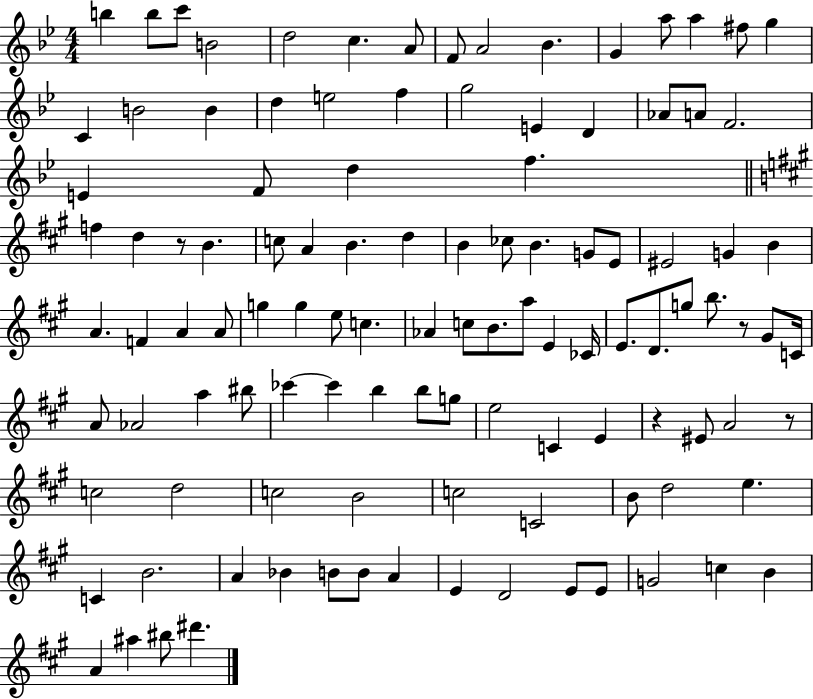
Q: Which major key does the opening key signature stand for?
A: Bb major